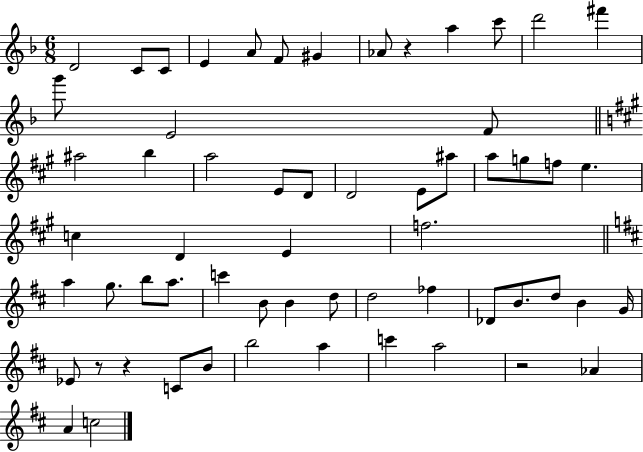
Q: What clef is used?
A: treble